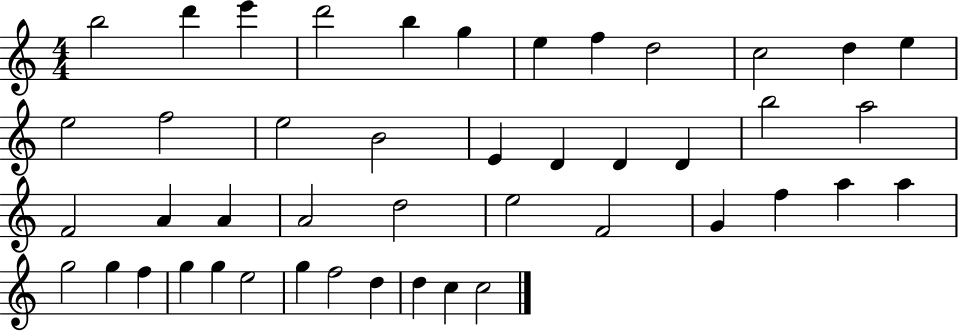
B5/h D6/q E6/q D6/h B5/q G5/q E5/q F5/q D5/h C5/h D5/q E5/q E5/h F5/h E5/h B4/h E4/q D4/q D4/q D4/q B5/h A5/h F4/h A4/q A4/q A4/h D5/h E5/h F4/h G4/q F5/q A5/q A5/q G5/h G5/q F5/q G5/q G5/q E5/h G5/q F5/h D5/q D5/q C5/q C5/h